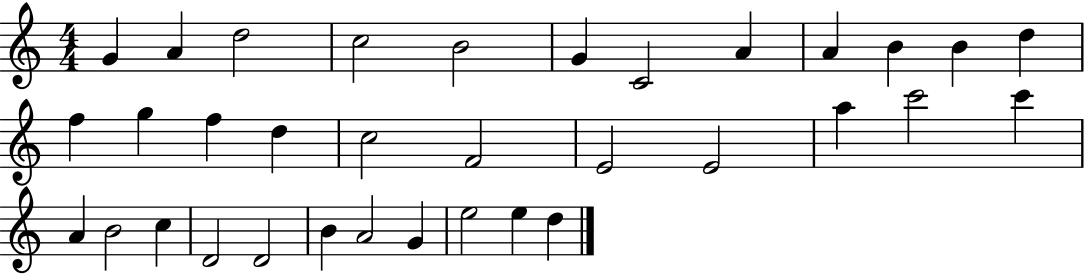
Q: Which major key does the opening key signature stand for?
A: C major